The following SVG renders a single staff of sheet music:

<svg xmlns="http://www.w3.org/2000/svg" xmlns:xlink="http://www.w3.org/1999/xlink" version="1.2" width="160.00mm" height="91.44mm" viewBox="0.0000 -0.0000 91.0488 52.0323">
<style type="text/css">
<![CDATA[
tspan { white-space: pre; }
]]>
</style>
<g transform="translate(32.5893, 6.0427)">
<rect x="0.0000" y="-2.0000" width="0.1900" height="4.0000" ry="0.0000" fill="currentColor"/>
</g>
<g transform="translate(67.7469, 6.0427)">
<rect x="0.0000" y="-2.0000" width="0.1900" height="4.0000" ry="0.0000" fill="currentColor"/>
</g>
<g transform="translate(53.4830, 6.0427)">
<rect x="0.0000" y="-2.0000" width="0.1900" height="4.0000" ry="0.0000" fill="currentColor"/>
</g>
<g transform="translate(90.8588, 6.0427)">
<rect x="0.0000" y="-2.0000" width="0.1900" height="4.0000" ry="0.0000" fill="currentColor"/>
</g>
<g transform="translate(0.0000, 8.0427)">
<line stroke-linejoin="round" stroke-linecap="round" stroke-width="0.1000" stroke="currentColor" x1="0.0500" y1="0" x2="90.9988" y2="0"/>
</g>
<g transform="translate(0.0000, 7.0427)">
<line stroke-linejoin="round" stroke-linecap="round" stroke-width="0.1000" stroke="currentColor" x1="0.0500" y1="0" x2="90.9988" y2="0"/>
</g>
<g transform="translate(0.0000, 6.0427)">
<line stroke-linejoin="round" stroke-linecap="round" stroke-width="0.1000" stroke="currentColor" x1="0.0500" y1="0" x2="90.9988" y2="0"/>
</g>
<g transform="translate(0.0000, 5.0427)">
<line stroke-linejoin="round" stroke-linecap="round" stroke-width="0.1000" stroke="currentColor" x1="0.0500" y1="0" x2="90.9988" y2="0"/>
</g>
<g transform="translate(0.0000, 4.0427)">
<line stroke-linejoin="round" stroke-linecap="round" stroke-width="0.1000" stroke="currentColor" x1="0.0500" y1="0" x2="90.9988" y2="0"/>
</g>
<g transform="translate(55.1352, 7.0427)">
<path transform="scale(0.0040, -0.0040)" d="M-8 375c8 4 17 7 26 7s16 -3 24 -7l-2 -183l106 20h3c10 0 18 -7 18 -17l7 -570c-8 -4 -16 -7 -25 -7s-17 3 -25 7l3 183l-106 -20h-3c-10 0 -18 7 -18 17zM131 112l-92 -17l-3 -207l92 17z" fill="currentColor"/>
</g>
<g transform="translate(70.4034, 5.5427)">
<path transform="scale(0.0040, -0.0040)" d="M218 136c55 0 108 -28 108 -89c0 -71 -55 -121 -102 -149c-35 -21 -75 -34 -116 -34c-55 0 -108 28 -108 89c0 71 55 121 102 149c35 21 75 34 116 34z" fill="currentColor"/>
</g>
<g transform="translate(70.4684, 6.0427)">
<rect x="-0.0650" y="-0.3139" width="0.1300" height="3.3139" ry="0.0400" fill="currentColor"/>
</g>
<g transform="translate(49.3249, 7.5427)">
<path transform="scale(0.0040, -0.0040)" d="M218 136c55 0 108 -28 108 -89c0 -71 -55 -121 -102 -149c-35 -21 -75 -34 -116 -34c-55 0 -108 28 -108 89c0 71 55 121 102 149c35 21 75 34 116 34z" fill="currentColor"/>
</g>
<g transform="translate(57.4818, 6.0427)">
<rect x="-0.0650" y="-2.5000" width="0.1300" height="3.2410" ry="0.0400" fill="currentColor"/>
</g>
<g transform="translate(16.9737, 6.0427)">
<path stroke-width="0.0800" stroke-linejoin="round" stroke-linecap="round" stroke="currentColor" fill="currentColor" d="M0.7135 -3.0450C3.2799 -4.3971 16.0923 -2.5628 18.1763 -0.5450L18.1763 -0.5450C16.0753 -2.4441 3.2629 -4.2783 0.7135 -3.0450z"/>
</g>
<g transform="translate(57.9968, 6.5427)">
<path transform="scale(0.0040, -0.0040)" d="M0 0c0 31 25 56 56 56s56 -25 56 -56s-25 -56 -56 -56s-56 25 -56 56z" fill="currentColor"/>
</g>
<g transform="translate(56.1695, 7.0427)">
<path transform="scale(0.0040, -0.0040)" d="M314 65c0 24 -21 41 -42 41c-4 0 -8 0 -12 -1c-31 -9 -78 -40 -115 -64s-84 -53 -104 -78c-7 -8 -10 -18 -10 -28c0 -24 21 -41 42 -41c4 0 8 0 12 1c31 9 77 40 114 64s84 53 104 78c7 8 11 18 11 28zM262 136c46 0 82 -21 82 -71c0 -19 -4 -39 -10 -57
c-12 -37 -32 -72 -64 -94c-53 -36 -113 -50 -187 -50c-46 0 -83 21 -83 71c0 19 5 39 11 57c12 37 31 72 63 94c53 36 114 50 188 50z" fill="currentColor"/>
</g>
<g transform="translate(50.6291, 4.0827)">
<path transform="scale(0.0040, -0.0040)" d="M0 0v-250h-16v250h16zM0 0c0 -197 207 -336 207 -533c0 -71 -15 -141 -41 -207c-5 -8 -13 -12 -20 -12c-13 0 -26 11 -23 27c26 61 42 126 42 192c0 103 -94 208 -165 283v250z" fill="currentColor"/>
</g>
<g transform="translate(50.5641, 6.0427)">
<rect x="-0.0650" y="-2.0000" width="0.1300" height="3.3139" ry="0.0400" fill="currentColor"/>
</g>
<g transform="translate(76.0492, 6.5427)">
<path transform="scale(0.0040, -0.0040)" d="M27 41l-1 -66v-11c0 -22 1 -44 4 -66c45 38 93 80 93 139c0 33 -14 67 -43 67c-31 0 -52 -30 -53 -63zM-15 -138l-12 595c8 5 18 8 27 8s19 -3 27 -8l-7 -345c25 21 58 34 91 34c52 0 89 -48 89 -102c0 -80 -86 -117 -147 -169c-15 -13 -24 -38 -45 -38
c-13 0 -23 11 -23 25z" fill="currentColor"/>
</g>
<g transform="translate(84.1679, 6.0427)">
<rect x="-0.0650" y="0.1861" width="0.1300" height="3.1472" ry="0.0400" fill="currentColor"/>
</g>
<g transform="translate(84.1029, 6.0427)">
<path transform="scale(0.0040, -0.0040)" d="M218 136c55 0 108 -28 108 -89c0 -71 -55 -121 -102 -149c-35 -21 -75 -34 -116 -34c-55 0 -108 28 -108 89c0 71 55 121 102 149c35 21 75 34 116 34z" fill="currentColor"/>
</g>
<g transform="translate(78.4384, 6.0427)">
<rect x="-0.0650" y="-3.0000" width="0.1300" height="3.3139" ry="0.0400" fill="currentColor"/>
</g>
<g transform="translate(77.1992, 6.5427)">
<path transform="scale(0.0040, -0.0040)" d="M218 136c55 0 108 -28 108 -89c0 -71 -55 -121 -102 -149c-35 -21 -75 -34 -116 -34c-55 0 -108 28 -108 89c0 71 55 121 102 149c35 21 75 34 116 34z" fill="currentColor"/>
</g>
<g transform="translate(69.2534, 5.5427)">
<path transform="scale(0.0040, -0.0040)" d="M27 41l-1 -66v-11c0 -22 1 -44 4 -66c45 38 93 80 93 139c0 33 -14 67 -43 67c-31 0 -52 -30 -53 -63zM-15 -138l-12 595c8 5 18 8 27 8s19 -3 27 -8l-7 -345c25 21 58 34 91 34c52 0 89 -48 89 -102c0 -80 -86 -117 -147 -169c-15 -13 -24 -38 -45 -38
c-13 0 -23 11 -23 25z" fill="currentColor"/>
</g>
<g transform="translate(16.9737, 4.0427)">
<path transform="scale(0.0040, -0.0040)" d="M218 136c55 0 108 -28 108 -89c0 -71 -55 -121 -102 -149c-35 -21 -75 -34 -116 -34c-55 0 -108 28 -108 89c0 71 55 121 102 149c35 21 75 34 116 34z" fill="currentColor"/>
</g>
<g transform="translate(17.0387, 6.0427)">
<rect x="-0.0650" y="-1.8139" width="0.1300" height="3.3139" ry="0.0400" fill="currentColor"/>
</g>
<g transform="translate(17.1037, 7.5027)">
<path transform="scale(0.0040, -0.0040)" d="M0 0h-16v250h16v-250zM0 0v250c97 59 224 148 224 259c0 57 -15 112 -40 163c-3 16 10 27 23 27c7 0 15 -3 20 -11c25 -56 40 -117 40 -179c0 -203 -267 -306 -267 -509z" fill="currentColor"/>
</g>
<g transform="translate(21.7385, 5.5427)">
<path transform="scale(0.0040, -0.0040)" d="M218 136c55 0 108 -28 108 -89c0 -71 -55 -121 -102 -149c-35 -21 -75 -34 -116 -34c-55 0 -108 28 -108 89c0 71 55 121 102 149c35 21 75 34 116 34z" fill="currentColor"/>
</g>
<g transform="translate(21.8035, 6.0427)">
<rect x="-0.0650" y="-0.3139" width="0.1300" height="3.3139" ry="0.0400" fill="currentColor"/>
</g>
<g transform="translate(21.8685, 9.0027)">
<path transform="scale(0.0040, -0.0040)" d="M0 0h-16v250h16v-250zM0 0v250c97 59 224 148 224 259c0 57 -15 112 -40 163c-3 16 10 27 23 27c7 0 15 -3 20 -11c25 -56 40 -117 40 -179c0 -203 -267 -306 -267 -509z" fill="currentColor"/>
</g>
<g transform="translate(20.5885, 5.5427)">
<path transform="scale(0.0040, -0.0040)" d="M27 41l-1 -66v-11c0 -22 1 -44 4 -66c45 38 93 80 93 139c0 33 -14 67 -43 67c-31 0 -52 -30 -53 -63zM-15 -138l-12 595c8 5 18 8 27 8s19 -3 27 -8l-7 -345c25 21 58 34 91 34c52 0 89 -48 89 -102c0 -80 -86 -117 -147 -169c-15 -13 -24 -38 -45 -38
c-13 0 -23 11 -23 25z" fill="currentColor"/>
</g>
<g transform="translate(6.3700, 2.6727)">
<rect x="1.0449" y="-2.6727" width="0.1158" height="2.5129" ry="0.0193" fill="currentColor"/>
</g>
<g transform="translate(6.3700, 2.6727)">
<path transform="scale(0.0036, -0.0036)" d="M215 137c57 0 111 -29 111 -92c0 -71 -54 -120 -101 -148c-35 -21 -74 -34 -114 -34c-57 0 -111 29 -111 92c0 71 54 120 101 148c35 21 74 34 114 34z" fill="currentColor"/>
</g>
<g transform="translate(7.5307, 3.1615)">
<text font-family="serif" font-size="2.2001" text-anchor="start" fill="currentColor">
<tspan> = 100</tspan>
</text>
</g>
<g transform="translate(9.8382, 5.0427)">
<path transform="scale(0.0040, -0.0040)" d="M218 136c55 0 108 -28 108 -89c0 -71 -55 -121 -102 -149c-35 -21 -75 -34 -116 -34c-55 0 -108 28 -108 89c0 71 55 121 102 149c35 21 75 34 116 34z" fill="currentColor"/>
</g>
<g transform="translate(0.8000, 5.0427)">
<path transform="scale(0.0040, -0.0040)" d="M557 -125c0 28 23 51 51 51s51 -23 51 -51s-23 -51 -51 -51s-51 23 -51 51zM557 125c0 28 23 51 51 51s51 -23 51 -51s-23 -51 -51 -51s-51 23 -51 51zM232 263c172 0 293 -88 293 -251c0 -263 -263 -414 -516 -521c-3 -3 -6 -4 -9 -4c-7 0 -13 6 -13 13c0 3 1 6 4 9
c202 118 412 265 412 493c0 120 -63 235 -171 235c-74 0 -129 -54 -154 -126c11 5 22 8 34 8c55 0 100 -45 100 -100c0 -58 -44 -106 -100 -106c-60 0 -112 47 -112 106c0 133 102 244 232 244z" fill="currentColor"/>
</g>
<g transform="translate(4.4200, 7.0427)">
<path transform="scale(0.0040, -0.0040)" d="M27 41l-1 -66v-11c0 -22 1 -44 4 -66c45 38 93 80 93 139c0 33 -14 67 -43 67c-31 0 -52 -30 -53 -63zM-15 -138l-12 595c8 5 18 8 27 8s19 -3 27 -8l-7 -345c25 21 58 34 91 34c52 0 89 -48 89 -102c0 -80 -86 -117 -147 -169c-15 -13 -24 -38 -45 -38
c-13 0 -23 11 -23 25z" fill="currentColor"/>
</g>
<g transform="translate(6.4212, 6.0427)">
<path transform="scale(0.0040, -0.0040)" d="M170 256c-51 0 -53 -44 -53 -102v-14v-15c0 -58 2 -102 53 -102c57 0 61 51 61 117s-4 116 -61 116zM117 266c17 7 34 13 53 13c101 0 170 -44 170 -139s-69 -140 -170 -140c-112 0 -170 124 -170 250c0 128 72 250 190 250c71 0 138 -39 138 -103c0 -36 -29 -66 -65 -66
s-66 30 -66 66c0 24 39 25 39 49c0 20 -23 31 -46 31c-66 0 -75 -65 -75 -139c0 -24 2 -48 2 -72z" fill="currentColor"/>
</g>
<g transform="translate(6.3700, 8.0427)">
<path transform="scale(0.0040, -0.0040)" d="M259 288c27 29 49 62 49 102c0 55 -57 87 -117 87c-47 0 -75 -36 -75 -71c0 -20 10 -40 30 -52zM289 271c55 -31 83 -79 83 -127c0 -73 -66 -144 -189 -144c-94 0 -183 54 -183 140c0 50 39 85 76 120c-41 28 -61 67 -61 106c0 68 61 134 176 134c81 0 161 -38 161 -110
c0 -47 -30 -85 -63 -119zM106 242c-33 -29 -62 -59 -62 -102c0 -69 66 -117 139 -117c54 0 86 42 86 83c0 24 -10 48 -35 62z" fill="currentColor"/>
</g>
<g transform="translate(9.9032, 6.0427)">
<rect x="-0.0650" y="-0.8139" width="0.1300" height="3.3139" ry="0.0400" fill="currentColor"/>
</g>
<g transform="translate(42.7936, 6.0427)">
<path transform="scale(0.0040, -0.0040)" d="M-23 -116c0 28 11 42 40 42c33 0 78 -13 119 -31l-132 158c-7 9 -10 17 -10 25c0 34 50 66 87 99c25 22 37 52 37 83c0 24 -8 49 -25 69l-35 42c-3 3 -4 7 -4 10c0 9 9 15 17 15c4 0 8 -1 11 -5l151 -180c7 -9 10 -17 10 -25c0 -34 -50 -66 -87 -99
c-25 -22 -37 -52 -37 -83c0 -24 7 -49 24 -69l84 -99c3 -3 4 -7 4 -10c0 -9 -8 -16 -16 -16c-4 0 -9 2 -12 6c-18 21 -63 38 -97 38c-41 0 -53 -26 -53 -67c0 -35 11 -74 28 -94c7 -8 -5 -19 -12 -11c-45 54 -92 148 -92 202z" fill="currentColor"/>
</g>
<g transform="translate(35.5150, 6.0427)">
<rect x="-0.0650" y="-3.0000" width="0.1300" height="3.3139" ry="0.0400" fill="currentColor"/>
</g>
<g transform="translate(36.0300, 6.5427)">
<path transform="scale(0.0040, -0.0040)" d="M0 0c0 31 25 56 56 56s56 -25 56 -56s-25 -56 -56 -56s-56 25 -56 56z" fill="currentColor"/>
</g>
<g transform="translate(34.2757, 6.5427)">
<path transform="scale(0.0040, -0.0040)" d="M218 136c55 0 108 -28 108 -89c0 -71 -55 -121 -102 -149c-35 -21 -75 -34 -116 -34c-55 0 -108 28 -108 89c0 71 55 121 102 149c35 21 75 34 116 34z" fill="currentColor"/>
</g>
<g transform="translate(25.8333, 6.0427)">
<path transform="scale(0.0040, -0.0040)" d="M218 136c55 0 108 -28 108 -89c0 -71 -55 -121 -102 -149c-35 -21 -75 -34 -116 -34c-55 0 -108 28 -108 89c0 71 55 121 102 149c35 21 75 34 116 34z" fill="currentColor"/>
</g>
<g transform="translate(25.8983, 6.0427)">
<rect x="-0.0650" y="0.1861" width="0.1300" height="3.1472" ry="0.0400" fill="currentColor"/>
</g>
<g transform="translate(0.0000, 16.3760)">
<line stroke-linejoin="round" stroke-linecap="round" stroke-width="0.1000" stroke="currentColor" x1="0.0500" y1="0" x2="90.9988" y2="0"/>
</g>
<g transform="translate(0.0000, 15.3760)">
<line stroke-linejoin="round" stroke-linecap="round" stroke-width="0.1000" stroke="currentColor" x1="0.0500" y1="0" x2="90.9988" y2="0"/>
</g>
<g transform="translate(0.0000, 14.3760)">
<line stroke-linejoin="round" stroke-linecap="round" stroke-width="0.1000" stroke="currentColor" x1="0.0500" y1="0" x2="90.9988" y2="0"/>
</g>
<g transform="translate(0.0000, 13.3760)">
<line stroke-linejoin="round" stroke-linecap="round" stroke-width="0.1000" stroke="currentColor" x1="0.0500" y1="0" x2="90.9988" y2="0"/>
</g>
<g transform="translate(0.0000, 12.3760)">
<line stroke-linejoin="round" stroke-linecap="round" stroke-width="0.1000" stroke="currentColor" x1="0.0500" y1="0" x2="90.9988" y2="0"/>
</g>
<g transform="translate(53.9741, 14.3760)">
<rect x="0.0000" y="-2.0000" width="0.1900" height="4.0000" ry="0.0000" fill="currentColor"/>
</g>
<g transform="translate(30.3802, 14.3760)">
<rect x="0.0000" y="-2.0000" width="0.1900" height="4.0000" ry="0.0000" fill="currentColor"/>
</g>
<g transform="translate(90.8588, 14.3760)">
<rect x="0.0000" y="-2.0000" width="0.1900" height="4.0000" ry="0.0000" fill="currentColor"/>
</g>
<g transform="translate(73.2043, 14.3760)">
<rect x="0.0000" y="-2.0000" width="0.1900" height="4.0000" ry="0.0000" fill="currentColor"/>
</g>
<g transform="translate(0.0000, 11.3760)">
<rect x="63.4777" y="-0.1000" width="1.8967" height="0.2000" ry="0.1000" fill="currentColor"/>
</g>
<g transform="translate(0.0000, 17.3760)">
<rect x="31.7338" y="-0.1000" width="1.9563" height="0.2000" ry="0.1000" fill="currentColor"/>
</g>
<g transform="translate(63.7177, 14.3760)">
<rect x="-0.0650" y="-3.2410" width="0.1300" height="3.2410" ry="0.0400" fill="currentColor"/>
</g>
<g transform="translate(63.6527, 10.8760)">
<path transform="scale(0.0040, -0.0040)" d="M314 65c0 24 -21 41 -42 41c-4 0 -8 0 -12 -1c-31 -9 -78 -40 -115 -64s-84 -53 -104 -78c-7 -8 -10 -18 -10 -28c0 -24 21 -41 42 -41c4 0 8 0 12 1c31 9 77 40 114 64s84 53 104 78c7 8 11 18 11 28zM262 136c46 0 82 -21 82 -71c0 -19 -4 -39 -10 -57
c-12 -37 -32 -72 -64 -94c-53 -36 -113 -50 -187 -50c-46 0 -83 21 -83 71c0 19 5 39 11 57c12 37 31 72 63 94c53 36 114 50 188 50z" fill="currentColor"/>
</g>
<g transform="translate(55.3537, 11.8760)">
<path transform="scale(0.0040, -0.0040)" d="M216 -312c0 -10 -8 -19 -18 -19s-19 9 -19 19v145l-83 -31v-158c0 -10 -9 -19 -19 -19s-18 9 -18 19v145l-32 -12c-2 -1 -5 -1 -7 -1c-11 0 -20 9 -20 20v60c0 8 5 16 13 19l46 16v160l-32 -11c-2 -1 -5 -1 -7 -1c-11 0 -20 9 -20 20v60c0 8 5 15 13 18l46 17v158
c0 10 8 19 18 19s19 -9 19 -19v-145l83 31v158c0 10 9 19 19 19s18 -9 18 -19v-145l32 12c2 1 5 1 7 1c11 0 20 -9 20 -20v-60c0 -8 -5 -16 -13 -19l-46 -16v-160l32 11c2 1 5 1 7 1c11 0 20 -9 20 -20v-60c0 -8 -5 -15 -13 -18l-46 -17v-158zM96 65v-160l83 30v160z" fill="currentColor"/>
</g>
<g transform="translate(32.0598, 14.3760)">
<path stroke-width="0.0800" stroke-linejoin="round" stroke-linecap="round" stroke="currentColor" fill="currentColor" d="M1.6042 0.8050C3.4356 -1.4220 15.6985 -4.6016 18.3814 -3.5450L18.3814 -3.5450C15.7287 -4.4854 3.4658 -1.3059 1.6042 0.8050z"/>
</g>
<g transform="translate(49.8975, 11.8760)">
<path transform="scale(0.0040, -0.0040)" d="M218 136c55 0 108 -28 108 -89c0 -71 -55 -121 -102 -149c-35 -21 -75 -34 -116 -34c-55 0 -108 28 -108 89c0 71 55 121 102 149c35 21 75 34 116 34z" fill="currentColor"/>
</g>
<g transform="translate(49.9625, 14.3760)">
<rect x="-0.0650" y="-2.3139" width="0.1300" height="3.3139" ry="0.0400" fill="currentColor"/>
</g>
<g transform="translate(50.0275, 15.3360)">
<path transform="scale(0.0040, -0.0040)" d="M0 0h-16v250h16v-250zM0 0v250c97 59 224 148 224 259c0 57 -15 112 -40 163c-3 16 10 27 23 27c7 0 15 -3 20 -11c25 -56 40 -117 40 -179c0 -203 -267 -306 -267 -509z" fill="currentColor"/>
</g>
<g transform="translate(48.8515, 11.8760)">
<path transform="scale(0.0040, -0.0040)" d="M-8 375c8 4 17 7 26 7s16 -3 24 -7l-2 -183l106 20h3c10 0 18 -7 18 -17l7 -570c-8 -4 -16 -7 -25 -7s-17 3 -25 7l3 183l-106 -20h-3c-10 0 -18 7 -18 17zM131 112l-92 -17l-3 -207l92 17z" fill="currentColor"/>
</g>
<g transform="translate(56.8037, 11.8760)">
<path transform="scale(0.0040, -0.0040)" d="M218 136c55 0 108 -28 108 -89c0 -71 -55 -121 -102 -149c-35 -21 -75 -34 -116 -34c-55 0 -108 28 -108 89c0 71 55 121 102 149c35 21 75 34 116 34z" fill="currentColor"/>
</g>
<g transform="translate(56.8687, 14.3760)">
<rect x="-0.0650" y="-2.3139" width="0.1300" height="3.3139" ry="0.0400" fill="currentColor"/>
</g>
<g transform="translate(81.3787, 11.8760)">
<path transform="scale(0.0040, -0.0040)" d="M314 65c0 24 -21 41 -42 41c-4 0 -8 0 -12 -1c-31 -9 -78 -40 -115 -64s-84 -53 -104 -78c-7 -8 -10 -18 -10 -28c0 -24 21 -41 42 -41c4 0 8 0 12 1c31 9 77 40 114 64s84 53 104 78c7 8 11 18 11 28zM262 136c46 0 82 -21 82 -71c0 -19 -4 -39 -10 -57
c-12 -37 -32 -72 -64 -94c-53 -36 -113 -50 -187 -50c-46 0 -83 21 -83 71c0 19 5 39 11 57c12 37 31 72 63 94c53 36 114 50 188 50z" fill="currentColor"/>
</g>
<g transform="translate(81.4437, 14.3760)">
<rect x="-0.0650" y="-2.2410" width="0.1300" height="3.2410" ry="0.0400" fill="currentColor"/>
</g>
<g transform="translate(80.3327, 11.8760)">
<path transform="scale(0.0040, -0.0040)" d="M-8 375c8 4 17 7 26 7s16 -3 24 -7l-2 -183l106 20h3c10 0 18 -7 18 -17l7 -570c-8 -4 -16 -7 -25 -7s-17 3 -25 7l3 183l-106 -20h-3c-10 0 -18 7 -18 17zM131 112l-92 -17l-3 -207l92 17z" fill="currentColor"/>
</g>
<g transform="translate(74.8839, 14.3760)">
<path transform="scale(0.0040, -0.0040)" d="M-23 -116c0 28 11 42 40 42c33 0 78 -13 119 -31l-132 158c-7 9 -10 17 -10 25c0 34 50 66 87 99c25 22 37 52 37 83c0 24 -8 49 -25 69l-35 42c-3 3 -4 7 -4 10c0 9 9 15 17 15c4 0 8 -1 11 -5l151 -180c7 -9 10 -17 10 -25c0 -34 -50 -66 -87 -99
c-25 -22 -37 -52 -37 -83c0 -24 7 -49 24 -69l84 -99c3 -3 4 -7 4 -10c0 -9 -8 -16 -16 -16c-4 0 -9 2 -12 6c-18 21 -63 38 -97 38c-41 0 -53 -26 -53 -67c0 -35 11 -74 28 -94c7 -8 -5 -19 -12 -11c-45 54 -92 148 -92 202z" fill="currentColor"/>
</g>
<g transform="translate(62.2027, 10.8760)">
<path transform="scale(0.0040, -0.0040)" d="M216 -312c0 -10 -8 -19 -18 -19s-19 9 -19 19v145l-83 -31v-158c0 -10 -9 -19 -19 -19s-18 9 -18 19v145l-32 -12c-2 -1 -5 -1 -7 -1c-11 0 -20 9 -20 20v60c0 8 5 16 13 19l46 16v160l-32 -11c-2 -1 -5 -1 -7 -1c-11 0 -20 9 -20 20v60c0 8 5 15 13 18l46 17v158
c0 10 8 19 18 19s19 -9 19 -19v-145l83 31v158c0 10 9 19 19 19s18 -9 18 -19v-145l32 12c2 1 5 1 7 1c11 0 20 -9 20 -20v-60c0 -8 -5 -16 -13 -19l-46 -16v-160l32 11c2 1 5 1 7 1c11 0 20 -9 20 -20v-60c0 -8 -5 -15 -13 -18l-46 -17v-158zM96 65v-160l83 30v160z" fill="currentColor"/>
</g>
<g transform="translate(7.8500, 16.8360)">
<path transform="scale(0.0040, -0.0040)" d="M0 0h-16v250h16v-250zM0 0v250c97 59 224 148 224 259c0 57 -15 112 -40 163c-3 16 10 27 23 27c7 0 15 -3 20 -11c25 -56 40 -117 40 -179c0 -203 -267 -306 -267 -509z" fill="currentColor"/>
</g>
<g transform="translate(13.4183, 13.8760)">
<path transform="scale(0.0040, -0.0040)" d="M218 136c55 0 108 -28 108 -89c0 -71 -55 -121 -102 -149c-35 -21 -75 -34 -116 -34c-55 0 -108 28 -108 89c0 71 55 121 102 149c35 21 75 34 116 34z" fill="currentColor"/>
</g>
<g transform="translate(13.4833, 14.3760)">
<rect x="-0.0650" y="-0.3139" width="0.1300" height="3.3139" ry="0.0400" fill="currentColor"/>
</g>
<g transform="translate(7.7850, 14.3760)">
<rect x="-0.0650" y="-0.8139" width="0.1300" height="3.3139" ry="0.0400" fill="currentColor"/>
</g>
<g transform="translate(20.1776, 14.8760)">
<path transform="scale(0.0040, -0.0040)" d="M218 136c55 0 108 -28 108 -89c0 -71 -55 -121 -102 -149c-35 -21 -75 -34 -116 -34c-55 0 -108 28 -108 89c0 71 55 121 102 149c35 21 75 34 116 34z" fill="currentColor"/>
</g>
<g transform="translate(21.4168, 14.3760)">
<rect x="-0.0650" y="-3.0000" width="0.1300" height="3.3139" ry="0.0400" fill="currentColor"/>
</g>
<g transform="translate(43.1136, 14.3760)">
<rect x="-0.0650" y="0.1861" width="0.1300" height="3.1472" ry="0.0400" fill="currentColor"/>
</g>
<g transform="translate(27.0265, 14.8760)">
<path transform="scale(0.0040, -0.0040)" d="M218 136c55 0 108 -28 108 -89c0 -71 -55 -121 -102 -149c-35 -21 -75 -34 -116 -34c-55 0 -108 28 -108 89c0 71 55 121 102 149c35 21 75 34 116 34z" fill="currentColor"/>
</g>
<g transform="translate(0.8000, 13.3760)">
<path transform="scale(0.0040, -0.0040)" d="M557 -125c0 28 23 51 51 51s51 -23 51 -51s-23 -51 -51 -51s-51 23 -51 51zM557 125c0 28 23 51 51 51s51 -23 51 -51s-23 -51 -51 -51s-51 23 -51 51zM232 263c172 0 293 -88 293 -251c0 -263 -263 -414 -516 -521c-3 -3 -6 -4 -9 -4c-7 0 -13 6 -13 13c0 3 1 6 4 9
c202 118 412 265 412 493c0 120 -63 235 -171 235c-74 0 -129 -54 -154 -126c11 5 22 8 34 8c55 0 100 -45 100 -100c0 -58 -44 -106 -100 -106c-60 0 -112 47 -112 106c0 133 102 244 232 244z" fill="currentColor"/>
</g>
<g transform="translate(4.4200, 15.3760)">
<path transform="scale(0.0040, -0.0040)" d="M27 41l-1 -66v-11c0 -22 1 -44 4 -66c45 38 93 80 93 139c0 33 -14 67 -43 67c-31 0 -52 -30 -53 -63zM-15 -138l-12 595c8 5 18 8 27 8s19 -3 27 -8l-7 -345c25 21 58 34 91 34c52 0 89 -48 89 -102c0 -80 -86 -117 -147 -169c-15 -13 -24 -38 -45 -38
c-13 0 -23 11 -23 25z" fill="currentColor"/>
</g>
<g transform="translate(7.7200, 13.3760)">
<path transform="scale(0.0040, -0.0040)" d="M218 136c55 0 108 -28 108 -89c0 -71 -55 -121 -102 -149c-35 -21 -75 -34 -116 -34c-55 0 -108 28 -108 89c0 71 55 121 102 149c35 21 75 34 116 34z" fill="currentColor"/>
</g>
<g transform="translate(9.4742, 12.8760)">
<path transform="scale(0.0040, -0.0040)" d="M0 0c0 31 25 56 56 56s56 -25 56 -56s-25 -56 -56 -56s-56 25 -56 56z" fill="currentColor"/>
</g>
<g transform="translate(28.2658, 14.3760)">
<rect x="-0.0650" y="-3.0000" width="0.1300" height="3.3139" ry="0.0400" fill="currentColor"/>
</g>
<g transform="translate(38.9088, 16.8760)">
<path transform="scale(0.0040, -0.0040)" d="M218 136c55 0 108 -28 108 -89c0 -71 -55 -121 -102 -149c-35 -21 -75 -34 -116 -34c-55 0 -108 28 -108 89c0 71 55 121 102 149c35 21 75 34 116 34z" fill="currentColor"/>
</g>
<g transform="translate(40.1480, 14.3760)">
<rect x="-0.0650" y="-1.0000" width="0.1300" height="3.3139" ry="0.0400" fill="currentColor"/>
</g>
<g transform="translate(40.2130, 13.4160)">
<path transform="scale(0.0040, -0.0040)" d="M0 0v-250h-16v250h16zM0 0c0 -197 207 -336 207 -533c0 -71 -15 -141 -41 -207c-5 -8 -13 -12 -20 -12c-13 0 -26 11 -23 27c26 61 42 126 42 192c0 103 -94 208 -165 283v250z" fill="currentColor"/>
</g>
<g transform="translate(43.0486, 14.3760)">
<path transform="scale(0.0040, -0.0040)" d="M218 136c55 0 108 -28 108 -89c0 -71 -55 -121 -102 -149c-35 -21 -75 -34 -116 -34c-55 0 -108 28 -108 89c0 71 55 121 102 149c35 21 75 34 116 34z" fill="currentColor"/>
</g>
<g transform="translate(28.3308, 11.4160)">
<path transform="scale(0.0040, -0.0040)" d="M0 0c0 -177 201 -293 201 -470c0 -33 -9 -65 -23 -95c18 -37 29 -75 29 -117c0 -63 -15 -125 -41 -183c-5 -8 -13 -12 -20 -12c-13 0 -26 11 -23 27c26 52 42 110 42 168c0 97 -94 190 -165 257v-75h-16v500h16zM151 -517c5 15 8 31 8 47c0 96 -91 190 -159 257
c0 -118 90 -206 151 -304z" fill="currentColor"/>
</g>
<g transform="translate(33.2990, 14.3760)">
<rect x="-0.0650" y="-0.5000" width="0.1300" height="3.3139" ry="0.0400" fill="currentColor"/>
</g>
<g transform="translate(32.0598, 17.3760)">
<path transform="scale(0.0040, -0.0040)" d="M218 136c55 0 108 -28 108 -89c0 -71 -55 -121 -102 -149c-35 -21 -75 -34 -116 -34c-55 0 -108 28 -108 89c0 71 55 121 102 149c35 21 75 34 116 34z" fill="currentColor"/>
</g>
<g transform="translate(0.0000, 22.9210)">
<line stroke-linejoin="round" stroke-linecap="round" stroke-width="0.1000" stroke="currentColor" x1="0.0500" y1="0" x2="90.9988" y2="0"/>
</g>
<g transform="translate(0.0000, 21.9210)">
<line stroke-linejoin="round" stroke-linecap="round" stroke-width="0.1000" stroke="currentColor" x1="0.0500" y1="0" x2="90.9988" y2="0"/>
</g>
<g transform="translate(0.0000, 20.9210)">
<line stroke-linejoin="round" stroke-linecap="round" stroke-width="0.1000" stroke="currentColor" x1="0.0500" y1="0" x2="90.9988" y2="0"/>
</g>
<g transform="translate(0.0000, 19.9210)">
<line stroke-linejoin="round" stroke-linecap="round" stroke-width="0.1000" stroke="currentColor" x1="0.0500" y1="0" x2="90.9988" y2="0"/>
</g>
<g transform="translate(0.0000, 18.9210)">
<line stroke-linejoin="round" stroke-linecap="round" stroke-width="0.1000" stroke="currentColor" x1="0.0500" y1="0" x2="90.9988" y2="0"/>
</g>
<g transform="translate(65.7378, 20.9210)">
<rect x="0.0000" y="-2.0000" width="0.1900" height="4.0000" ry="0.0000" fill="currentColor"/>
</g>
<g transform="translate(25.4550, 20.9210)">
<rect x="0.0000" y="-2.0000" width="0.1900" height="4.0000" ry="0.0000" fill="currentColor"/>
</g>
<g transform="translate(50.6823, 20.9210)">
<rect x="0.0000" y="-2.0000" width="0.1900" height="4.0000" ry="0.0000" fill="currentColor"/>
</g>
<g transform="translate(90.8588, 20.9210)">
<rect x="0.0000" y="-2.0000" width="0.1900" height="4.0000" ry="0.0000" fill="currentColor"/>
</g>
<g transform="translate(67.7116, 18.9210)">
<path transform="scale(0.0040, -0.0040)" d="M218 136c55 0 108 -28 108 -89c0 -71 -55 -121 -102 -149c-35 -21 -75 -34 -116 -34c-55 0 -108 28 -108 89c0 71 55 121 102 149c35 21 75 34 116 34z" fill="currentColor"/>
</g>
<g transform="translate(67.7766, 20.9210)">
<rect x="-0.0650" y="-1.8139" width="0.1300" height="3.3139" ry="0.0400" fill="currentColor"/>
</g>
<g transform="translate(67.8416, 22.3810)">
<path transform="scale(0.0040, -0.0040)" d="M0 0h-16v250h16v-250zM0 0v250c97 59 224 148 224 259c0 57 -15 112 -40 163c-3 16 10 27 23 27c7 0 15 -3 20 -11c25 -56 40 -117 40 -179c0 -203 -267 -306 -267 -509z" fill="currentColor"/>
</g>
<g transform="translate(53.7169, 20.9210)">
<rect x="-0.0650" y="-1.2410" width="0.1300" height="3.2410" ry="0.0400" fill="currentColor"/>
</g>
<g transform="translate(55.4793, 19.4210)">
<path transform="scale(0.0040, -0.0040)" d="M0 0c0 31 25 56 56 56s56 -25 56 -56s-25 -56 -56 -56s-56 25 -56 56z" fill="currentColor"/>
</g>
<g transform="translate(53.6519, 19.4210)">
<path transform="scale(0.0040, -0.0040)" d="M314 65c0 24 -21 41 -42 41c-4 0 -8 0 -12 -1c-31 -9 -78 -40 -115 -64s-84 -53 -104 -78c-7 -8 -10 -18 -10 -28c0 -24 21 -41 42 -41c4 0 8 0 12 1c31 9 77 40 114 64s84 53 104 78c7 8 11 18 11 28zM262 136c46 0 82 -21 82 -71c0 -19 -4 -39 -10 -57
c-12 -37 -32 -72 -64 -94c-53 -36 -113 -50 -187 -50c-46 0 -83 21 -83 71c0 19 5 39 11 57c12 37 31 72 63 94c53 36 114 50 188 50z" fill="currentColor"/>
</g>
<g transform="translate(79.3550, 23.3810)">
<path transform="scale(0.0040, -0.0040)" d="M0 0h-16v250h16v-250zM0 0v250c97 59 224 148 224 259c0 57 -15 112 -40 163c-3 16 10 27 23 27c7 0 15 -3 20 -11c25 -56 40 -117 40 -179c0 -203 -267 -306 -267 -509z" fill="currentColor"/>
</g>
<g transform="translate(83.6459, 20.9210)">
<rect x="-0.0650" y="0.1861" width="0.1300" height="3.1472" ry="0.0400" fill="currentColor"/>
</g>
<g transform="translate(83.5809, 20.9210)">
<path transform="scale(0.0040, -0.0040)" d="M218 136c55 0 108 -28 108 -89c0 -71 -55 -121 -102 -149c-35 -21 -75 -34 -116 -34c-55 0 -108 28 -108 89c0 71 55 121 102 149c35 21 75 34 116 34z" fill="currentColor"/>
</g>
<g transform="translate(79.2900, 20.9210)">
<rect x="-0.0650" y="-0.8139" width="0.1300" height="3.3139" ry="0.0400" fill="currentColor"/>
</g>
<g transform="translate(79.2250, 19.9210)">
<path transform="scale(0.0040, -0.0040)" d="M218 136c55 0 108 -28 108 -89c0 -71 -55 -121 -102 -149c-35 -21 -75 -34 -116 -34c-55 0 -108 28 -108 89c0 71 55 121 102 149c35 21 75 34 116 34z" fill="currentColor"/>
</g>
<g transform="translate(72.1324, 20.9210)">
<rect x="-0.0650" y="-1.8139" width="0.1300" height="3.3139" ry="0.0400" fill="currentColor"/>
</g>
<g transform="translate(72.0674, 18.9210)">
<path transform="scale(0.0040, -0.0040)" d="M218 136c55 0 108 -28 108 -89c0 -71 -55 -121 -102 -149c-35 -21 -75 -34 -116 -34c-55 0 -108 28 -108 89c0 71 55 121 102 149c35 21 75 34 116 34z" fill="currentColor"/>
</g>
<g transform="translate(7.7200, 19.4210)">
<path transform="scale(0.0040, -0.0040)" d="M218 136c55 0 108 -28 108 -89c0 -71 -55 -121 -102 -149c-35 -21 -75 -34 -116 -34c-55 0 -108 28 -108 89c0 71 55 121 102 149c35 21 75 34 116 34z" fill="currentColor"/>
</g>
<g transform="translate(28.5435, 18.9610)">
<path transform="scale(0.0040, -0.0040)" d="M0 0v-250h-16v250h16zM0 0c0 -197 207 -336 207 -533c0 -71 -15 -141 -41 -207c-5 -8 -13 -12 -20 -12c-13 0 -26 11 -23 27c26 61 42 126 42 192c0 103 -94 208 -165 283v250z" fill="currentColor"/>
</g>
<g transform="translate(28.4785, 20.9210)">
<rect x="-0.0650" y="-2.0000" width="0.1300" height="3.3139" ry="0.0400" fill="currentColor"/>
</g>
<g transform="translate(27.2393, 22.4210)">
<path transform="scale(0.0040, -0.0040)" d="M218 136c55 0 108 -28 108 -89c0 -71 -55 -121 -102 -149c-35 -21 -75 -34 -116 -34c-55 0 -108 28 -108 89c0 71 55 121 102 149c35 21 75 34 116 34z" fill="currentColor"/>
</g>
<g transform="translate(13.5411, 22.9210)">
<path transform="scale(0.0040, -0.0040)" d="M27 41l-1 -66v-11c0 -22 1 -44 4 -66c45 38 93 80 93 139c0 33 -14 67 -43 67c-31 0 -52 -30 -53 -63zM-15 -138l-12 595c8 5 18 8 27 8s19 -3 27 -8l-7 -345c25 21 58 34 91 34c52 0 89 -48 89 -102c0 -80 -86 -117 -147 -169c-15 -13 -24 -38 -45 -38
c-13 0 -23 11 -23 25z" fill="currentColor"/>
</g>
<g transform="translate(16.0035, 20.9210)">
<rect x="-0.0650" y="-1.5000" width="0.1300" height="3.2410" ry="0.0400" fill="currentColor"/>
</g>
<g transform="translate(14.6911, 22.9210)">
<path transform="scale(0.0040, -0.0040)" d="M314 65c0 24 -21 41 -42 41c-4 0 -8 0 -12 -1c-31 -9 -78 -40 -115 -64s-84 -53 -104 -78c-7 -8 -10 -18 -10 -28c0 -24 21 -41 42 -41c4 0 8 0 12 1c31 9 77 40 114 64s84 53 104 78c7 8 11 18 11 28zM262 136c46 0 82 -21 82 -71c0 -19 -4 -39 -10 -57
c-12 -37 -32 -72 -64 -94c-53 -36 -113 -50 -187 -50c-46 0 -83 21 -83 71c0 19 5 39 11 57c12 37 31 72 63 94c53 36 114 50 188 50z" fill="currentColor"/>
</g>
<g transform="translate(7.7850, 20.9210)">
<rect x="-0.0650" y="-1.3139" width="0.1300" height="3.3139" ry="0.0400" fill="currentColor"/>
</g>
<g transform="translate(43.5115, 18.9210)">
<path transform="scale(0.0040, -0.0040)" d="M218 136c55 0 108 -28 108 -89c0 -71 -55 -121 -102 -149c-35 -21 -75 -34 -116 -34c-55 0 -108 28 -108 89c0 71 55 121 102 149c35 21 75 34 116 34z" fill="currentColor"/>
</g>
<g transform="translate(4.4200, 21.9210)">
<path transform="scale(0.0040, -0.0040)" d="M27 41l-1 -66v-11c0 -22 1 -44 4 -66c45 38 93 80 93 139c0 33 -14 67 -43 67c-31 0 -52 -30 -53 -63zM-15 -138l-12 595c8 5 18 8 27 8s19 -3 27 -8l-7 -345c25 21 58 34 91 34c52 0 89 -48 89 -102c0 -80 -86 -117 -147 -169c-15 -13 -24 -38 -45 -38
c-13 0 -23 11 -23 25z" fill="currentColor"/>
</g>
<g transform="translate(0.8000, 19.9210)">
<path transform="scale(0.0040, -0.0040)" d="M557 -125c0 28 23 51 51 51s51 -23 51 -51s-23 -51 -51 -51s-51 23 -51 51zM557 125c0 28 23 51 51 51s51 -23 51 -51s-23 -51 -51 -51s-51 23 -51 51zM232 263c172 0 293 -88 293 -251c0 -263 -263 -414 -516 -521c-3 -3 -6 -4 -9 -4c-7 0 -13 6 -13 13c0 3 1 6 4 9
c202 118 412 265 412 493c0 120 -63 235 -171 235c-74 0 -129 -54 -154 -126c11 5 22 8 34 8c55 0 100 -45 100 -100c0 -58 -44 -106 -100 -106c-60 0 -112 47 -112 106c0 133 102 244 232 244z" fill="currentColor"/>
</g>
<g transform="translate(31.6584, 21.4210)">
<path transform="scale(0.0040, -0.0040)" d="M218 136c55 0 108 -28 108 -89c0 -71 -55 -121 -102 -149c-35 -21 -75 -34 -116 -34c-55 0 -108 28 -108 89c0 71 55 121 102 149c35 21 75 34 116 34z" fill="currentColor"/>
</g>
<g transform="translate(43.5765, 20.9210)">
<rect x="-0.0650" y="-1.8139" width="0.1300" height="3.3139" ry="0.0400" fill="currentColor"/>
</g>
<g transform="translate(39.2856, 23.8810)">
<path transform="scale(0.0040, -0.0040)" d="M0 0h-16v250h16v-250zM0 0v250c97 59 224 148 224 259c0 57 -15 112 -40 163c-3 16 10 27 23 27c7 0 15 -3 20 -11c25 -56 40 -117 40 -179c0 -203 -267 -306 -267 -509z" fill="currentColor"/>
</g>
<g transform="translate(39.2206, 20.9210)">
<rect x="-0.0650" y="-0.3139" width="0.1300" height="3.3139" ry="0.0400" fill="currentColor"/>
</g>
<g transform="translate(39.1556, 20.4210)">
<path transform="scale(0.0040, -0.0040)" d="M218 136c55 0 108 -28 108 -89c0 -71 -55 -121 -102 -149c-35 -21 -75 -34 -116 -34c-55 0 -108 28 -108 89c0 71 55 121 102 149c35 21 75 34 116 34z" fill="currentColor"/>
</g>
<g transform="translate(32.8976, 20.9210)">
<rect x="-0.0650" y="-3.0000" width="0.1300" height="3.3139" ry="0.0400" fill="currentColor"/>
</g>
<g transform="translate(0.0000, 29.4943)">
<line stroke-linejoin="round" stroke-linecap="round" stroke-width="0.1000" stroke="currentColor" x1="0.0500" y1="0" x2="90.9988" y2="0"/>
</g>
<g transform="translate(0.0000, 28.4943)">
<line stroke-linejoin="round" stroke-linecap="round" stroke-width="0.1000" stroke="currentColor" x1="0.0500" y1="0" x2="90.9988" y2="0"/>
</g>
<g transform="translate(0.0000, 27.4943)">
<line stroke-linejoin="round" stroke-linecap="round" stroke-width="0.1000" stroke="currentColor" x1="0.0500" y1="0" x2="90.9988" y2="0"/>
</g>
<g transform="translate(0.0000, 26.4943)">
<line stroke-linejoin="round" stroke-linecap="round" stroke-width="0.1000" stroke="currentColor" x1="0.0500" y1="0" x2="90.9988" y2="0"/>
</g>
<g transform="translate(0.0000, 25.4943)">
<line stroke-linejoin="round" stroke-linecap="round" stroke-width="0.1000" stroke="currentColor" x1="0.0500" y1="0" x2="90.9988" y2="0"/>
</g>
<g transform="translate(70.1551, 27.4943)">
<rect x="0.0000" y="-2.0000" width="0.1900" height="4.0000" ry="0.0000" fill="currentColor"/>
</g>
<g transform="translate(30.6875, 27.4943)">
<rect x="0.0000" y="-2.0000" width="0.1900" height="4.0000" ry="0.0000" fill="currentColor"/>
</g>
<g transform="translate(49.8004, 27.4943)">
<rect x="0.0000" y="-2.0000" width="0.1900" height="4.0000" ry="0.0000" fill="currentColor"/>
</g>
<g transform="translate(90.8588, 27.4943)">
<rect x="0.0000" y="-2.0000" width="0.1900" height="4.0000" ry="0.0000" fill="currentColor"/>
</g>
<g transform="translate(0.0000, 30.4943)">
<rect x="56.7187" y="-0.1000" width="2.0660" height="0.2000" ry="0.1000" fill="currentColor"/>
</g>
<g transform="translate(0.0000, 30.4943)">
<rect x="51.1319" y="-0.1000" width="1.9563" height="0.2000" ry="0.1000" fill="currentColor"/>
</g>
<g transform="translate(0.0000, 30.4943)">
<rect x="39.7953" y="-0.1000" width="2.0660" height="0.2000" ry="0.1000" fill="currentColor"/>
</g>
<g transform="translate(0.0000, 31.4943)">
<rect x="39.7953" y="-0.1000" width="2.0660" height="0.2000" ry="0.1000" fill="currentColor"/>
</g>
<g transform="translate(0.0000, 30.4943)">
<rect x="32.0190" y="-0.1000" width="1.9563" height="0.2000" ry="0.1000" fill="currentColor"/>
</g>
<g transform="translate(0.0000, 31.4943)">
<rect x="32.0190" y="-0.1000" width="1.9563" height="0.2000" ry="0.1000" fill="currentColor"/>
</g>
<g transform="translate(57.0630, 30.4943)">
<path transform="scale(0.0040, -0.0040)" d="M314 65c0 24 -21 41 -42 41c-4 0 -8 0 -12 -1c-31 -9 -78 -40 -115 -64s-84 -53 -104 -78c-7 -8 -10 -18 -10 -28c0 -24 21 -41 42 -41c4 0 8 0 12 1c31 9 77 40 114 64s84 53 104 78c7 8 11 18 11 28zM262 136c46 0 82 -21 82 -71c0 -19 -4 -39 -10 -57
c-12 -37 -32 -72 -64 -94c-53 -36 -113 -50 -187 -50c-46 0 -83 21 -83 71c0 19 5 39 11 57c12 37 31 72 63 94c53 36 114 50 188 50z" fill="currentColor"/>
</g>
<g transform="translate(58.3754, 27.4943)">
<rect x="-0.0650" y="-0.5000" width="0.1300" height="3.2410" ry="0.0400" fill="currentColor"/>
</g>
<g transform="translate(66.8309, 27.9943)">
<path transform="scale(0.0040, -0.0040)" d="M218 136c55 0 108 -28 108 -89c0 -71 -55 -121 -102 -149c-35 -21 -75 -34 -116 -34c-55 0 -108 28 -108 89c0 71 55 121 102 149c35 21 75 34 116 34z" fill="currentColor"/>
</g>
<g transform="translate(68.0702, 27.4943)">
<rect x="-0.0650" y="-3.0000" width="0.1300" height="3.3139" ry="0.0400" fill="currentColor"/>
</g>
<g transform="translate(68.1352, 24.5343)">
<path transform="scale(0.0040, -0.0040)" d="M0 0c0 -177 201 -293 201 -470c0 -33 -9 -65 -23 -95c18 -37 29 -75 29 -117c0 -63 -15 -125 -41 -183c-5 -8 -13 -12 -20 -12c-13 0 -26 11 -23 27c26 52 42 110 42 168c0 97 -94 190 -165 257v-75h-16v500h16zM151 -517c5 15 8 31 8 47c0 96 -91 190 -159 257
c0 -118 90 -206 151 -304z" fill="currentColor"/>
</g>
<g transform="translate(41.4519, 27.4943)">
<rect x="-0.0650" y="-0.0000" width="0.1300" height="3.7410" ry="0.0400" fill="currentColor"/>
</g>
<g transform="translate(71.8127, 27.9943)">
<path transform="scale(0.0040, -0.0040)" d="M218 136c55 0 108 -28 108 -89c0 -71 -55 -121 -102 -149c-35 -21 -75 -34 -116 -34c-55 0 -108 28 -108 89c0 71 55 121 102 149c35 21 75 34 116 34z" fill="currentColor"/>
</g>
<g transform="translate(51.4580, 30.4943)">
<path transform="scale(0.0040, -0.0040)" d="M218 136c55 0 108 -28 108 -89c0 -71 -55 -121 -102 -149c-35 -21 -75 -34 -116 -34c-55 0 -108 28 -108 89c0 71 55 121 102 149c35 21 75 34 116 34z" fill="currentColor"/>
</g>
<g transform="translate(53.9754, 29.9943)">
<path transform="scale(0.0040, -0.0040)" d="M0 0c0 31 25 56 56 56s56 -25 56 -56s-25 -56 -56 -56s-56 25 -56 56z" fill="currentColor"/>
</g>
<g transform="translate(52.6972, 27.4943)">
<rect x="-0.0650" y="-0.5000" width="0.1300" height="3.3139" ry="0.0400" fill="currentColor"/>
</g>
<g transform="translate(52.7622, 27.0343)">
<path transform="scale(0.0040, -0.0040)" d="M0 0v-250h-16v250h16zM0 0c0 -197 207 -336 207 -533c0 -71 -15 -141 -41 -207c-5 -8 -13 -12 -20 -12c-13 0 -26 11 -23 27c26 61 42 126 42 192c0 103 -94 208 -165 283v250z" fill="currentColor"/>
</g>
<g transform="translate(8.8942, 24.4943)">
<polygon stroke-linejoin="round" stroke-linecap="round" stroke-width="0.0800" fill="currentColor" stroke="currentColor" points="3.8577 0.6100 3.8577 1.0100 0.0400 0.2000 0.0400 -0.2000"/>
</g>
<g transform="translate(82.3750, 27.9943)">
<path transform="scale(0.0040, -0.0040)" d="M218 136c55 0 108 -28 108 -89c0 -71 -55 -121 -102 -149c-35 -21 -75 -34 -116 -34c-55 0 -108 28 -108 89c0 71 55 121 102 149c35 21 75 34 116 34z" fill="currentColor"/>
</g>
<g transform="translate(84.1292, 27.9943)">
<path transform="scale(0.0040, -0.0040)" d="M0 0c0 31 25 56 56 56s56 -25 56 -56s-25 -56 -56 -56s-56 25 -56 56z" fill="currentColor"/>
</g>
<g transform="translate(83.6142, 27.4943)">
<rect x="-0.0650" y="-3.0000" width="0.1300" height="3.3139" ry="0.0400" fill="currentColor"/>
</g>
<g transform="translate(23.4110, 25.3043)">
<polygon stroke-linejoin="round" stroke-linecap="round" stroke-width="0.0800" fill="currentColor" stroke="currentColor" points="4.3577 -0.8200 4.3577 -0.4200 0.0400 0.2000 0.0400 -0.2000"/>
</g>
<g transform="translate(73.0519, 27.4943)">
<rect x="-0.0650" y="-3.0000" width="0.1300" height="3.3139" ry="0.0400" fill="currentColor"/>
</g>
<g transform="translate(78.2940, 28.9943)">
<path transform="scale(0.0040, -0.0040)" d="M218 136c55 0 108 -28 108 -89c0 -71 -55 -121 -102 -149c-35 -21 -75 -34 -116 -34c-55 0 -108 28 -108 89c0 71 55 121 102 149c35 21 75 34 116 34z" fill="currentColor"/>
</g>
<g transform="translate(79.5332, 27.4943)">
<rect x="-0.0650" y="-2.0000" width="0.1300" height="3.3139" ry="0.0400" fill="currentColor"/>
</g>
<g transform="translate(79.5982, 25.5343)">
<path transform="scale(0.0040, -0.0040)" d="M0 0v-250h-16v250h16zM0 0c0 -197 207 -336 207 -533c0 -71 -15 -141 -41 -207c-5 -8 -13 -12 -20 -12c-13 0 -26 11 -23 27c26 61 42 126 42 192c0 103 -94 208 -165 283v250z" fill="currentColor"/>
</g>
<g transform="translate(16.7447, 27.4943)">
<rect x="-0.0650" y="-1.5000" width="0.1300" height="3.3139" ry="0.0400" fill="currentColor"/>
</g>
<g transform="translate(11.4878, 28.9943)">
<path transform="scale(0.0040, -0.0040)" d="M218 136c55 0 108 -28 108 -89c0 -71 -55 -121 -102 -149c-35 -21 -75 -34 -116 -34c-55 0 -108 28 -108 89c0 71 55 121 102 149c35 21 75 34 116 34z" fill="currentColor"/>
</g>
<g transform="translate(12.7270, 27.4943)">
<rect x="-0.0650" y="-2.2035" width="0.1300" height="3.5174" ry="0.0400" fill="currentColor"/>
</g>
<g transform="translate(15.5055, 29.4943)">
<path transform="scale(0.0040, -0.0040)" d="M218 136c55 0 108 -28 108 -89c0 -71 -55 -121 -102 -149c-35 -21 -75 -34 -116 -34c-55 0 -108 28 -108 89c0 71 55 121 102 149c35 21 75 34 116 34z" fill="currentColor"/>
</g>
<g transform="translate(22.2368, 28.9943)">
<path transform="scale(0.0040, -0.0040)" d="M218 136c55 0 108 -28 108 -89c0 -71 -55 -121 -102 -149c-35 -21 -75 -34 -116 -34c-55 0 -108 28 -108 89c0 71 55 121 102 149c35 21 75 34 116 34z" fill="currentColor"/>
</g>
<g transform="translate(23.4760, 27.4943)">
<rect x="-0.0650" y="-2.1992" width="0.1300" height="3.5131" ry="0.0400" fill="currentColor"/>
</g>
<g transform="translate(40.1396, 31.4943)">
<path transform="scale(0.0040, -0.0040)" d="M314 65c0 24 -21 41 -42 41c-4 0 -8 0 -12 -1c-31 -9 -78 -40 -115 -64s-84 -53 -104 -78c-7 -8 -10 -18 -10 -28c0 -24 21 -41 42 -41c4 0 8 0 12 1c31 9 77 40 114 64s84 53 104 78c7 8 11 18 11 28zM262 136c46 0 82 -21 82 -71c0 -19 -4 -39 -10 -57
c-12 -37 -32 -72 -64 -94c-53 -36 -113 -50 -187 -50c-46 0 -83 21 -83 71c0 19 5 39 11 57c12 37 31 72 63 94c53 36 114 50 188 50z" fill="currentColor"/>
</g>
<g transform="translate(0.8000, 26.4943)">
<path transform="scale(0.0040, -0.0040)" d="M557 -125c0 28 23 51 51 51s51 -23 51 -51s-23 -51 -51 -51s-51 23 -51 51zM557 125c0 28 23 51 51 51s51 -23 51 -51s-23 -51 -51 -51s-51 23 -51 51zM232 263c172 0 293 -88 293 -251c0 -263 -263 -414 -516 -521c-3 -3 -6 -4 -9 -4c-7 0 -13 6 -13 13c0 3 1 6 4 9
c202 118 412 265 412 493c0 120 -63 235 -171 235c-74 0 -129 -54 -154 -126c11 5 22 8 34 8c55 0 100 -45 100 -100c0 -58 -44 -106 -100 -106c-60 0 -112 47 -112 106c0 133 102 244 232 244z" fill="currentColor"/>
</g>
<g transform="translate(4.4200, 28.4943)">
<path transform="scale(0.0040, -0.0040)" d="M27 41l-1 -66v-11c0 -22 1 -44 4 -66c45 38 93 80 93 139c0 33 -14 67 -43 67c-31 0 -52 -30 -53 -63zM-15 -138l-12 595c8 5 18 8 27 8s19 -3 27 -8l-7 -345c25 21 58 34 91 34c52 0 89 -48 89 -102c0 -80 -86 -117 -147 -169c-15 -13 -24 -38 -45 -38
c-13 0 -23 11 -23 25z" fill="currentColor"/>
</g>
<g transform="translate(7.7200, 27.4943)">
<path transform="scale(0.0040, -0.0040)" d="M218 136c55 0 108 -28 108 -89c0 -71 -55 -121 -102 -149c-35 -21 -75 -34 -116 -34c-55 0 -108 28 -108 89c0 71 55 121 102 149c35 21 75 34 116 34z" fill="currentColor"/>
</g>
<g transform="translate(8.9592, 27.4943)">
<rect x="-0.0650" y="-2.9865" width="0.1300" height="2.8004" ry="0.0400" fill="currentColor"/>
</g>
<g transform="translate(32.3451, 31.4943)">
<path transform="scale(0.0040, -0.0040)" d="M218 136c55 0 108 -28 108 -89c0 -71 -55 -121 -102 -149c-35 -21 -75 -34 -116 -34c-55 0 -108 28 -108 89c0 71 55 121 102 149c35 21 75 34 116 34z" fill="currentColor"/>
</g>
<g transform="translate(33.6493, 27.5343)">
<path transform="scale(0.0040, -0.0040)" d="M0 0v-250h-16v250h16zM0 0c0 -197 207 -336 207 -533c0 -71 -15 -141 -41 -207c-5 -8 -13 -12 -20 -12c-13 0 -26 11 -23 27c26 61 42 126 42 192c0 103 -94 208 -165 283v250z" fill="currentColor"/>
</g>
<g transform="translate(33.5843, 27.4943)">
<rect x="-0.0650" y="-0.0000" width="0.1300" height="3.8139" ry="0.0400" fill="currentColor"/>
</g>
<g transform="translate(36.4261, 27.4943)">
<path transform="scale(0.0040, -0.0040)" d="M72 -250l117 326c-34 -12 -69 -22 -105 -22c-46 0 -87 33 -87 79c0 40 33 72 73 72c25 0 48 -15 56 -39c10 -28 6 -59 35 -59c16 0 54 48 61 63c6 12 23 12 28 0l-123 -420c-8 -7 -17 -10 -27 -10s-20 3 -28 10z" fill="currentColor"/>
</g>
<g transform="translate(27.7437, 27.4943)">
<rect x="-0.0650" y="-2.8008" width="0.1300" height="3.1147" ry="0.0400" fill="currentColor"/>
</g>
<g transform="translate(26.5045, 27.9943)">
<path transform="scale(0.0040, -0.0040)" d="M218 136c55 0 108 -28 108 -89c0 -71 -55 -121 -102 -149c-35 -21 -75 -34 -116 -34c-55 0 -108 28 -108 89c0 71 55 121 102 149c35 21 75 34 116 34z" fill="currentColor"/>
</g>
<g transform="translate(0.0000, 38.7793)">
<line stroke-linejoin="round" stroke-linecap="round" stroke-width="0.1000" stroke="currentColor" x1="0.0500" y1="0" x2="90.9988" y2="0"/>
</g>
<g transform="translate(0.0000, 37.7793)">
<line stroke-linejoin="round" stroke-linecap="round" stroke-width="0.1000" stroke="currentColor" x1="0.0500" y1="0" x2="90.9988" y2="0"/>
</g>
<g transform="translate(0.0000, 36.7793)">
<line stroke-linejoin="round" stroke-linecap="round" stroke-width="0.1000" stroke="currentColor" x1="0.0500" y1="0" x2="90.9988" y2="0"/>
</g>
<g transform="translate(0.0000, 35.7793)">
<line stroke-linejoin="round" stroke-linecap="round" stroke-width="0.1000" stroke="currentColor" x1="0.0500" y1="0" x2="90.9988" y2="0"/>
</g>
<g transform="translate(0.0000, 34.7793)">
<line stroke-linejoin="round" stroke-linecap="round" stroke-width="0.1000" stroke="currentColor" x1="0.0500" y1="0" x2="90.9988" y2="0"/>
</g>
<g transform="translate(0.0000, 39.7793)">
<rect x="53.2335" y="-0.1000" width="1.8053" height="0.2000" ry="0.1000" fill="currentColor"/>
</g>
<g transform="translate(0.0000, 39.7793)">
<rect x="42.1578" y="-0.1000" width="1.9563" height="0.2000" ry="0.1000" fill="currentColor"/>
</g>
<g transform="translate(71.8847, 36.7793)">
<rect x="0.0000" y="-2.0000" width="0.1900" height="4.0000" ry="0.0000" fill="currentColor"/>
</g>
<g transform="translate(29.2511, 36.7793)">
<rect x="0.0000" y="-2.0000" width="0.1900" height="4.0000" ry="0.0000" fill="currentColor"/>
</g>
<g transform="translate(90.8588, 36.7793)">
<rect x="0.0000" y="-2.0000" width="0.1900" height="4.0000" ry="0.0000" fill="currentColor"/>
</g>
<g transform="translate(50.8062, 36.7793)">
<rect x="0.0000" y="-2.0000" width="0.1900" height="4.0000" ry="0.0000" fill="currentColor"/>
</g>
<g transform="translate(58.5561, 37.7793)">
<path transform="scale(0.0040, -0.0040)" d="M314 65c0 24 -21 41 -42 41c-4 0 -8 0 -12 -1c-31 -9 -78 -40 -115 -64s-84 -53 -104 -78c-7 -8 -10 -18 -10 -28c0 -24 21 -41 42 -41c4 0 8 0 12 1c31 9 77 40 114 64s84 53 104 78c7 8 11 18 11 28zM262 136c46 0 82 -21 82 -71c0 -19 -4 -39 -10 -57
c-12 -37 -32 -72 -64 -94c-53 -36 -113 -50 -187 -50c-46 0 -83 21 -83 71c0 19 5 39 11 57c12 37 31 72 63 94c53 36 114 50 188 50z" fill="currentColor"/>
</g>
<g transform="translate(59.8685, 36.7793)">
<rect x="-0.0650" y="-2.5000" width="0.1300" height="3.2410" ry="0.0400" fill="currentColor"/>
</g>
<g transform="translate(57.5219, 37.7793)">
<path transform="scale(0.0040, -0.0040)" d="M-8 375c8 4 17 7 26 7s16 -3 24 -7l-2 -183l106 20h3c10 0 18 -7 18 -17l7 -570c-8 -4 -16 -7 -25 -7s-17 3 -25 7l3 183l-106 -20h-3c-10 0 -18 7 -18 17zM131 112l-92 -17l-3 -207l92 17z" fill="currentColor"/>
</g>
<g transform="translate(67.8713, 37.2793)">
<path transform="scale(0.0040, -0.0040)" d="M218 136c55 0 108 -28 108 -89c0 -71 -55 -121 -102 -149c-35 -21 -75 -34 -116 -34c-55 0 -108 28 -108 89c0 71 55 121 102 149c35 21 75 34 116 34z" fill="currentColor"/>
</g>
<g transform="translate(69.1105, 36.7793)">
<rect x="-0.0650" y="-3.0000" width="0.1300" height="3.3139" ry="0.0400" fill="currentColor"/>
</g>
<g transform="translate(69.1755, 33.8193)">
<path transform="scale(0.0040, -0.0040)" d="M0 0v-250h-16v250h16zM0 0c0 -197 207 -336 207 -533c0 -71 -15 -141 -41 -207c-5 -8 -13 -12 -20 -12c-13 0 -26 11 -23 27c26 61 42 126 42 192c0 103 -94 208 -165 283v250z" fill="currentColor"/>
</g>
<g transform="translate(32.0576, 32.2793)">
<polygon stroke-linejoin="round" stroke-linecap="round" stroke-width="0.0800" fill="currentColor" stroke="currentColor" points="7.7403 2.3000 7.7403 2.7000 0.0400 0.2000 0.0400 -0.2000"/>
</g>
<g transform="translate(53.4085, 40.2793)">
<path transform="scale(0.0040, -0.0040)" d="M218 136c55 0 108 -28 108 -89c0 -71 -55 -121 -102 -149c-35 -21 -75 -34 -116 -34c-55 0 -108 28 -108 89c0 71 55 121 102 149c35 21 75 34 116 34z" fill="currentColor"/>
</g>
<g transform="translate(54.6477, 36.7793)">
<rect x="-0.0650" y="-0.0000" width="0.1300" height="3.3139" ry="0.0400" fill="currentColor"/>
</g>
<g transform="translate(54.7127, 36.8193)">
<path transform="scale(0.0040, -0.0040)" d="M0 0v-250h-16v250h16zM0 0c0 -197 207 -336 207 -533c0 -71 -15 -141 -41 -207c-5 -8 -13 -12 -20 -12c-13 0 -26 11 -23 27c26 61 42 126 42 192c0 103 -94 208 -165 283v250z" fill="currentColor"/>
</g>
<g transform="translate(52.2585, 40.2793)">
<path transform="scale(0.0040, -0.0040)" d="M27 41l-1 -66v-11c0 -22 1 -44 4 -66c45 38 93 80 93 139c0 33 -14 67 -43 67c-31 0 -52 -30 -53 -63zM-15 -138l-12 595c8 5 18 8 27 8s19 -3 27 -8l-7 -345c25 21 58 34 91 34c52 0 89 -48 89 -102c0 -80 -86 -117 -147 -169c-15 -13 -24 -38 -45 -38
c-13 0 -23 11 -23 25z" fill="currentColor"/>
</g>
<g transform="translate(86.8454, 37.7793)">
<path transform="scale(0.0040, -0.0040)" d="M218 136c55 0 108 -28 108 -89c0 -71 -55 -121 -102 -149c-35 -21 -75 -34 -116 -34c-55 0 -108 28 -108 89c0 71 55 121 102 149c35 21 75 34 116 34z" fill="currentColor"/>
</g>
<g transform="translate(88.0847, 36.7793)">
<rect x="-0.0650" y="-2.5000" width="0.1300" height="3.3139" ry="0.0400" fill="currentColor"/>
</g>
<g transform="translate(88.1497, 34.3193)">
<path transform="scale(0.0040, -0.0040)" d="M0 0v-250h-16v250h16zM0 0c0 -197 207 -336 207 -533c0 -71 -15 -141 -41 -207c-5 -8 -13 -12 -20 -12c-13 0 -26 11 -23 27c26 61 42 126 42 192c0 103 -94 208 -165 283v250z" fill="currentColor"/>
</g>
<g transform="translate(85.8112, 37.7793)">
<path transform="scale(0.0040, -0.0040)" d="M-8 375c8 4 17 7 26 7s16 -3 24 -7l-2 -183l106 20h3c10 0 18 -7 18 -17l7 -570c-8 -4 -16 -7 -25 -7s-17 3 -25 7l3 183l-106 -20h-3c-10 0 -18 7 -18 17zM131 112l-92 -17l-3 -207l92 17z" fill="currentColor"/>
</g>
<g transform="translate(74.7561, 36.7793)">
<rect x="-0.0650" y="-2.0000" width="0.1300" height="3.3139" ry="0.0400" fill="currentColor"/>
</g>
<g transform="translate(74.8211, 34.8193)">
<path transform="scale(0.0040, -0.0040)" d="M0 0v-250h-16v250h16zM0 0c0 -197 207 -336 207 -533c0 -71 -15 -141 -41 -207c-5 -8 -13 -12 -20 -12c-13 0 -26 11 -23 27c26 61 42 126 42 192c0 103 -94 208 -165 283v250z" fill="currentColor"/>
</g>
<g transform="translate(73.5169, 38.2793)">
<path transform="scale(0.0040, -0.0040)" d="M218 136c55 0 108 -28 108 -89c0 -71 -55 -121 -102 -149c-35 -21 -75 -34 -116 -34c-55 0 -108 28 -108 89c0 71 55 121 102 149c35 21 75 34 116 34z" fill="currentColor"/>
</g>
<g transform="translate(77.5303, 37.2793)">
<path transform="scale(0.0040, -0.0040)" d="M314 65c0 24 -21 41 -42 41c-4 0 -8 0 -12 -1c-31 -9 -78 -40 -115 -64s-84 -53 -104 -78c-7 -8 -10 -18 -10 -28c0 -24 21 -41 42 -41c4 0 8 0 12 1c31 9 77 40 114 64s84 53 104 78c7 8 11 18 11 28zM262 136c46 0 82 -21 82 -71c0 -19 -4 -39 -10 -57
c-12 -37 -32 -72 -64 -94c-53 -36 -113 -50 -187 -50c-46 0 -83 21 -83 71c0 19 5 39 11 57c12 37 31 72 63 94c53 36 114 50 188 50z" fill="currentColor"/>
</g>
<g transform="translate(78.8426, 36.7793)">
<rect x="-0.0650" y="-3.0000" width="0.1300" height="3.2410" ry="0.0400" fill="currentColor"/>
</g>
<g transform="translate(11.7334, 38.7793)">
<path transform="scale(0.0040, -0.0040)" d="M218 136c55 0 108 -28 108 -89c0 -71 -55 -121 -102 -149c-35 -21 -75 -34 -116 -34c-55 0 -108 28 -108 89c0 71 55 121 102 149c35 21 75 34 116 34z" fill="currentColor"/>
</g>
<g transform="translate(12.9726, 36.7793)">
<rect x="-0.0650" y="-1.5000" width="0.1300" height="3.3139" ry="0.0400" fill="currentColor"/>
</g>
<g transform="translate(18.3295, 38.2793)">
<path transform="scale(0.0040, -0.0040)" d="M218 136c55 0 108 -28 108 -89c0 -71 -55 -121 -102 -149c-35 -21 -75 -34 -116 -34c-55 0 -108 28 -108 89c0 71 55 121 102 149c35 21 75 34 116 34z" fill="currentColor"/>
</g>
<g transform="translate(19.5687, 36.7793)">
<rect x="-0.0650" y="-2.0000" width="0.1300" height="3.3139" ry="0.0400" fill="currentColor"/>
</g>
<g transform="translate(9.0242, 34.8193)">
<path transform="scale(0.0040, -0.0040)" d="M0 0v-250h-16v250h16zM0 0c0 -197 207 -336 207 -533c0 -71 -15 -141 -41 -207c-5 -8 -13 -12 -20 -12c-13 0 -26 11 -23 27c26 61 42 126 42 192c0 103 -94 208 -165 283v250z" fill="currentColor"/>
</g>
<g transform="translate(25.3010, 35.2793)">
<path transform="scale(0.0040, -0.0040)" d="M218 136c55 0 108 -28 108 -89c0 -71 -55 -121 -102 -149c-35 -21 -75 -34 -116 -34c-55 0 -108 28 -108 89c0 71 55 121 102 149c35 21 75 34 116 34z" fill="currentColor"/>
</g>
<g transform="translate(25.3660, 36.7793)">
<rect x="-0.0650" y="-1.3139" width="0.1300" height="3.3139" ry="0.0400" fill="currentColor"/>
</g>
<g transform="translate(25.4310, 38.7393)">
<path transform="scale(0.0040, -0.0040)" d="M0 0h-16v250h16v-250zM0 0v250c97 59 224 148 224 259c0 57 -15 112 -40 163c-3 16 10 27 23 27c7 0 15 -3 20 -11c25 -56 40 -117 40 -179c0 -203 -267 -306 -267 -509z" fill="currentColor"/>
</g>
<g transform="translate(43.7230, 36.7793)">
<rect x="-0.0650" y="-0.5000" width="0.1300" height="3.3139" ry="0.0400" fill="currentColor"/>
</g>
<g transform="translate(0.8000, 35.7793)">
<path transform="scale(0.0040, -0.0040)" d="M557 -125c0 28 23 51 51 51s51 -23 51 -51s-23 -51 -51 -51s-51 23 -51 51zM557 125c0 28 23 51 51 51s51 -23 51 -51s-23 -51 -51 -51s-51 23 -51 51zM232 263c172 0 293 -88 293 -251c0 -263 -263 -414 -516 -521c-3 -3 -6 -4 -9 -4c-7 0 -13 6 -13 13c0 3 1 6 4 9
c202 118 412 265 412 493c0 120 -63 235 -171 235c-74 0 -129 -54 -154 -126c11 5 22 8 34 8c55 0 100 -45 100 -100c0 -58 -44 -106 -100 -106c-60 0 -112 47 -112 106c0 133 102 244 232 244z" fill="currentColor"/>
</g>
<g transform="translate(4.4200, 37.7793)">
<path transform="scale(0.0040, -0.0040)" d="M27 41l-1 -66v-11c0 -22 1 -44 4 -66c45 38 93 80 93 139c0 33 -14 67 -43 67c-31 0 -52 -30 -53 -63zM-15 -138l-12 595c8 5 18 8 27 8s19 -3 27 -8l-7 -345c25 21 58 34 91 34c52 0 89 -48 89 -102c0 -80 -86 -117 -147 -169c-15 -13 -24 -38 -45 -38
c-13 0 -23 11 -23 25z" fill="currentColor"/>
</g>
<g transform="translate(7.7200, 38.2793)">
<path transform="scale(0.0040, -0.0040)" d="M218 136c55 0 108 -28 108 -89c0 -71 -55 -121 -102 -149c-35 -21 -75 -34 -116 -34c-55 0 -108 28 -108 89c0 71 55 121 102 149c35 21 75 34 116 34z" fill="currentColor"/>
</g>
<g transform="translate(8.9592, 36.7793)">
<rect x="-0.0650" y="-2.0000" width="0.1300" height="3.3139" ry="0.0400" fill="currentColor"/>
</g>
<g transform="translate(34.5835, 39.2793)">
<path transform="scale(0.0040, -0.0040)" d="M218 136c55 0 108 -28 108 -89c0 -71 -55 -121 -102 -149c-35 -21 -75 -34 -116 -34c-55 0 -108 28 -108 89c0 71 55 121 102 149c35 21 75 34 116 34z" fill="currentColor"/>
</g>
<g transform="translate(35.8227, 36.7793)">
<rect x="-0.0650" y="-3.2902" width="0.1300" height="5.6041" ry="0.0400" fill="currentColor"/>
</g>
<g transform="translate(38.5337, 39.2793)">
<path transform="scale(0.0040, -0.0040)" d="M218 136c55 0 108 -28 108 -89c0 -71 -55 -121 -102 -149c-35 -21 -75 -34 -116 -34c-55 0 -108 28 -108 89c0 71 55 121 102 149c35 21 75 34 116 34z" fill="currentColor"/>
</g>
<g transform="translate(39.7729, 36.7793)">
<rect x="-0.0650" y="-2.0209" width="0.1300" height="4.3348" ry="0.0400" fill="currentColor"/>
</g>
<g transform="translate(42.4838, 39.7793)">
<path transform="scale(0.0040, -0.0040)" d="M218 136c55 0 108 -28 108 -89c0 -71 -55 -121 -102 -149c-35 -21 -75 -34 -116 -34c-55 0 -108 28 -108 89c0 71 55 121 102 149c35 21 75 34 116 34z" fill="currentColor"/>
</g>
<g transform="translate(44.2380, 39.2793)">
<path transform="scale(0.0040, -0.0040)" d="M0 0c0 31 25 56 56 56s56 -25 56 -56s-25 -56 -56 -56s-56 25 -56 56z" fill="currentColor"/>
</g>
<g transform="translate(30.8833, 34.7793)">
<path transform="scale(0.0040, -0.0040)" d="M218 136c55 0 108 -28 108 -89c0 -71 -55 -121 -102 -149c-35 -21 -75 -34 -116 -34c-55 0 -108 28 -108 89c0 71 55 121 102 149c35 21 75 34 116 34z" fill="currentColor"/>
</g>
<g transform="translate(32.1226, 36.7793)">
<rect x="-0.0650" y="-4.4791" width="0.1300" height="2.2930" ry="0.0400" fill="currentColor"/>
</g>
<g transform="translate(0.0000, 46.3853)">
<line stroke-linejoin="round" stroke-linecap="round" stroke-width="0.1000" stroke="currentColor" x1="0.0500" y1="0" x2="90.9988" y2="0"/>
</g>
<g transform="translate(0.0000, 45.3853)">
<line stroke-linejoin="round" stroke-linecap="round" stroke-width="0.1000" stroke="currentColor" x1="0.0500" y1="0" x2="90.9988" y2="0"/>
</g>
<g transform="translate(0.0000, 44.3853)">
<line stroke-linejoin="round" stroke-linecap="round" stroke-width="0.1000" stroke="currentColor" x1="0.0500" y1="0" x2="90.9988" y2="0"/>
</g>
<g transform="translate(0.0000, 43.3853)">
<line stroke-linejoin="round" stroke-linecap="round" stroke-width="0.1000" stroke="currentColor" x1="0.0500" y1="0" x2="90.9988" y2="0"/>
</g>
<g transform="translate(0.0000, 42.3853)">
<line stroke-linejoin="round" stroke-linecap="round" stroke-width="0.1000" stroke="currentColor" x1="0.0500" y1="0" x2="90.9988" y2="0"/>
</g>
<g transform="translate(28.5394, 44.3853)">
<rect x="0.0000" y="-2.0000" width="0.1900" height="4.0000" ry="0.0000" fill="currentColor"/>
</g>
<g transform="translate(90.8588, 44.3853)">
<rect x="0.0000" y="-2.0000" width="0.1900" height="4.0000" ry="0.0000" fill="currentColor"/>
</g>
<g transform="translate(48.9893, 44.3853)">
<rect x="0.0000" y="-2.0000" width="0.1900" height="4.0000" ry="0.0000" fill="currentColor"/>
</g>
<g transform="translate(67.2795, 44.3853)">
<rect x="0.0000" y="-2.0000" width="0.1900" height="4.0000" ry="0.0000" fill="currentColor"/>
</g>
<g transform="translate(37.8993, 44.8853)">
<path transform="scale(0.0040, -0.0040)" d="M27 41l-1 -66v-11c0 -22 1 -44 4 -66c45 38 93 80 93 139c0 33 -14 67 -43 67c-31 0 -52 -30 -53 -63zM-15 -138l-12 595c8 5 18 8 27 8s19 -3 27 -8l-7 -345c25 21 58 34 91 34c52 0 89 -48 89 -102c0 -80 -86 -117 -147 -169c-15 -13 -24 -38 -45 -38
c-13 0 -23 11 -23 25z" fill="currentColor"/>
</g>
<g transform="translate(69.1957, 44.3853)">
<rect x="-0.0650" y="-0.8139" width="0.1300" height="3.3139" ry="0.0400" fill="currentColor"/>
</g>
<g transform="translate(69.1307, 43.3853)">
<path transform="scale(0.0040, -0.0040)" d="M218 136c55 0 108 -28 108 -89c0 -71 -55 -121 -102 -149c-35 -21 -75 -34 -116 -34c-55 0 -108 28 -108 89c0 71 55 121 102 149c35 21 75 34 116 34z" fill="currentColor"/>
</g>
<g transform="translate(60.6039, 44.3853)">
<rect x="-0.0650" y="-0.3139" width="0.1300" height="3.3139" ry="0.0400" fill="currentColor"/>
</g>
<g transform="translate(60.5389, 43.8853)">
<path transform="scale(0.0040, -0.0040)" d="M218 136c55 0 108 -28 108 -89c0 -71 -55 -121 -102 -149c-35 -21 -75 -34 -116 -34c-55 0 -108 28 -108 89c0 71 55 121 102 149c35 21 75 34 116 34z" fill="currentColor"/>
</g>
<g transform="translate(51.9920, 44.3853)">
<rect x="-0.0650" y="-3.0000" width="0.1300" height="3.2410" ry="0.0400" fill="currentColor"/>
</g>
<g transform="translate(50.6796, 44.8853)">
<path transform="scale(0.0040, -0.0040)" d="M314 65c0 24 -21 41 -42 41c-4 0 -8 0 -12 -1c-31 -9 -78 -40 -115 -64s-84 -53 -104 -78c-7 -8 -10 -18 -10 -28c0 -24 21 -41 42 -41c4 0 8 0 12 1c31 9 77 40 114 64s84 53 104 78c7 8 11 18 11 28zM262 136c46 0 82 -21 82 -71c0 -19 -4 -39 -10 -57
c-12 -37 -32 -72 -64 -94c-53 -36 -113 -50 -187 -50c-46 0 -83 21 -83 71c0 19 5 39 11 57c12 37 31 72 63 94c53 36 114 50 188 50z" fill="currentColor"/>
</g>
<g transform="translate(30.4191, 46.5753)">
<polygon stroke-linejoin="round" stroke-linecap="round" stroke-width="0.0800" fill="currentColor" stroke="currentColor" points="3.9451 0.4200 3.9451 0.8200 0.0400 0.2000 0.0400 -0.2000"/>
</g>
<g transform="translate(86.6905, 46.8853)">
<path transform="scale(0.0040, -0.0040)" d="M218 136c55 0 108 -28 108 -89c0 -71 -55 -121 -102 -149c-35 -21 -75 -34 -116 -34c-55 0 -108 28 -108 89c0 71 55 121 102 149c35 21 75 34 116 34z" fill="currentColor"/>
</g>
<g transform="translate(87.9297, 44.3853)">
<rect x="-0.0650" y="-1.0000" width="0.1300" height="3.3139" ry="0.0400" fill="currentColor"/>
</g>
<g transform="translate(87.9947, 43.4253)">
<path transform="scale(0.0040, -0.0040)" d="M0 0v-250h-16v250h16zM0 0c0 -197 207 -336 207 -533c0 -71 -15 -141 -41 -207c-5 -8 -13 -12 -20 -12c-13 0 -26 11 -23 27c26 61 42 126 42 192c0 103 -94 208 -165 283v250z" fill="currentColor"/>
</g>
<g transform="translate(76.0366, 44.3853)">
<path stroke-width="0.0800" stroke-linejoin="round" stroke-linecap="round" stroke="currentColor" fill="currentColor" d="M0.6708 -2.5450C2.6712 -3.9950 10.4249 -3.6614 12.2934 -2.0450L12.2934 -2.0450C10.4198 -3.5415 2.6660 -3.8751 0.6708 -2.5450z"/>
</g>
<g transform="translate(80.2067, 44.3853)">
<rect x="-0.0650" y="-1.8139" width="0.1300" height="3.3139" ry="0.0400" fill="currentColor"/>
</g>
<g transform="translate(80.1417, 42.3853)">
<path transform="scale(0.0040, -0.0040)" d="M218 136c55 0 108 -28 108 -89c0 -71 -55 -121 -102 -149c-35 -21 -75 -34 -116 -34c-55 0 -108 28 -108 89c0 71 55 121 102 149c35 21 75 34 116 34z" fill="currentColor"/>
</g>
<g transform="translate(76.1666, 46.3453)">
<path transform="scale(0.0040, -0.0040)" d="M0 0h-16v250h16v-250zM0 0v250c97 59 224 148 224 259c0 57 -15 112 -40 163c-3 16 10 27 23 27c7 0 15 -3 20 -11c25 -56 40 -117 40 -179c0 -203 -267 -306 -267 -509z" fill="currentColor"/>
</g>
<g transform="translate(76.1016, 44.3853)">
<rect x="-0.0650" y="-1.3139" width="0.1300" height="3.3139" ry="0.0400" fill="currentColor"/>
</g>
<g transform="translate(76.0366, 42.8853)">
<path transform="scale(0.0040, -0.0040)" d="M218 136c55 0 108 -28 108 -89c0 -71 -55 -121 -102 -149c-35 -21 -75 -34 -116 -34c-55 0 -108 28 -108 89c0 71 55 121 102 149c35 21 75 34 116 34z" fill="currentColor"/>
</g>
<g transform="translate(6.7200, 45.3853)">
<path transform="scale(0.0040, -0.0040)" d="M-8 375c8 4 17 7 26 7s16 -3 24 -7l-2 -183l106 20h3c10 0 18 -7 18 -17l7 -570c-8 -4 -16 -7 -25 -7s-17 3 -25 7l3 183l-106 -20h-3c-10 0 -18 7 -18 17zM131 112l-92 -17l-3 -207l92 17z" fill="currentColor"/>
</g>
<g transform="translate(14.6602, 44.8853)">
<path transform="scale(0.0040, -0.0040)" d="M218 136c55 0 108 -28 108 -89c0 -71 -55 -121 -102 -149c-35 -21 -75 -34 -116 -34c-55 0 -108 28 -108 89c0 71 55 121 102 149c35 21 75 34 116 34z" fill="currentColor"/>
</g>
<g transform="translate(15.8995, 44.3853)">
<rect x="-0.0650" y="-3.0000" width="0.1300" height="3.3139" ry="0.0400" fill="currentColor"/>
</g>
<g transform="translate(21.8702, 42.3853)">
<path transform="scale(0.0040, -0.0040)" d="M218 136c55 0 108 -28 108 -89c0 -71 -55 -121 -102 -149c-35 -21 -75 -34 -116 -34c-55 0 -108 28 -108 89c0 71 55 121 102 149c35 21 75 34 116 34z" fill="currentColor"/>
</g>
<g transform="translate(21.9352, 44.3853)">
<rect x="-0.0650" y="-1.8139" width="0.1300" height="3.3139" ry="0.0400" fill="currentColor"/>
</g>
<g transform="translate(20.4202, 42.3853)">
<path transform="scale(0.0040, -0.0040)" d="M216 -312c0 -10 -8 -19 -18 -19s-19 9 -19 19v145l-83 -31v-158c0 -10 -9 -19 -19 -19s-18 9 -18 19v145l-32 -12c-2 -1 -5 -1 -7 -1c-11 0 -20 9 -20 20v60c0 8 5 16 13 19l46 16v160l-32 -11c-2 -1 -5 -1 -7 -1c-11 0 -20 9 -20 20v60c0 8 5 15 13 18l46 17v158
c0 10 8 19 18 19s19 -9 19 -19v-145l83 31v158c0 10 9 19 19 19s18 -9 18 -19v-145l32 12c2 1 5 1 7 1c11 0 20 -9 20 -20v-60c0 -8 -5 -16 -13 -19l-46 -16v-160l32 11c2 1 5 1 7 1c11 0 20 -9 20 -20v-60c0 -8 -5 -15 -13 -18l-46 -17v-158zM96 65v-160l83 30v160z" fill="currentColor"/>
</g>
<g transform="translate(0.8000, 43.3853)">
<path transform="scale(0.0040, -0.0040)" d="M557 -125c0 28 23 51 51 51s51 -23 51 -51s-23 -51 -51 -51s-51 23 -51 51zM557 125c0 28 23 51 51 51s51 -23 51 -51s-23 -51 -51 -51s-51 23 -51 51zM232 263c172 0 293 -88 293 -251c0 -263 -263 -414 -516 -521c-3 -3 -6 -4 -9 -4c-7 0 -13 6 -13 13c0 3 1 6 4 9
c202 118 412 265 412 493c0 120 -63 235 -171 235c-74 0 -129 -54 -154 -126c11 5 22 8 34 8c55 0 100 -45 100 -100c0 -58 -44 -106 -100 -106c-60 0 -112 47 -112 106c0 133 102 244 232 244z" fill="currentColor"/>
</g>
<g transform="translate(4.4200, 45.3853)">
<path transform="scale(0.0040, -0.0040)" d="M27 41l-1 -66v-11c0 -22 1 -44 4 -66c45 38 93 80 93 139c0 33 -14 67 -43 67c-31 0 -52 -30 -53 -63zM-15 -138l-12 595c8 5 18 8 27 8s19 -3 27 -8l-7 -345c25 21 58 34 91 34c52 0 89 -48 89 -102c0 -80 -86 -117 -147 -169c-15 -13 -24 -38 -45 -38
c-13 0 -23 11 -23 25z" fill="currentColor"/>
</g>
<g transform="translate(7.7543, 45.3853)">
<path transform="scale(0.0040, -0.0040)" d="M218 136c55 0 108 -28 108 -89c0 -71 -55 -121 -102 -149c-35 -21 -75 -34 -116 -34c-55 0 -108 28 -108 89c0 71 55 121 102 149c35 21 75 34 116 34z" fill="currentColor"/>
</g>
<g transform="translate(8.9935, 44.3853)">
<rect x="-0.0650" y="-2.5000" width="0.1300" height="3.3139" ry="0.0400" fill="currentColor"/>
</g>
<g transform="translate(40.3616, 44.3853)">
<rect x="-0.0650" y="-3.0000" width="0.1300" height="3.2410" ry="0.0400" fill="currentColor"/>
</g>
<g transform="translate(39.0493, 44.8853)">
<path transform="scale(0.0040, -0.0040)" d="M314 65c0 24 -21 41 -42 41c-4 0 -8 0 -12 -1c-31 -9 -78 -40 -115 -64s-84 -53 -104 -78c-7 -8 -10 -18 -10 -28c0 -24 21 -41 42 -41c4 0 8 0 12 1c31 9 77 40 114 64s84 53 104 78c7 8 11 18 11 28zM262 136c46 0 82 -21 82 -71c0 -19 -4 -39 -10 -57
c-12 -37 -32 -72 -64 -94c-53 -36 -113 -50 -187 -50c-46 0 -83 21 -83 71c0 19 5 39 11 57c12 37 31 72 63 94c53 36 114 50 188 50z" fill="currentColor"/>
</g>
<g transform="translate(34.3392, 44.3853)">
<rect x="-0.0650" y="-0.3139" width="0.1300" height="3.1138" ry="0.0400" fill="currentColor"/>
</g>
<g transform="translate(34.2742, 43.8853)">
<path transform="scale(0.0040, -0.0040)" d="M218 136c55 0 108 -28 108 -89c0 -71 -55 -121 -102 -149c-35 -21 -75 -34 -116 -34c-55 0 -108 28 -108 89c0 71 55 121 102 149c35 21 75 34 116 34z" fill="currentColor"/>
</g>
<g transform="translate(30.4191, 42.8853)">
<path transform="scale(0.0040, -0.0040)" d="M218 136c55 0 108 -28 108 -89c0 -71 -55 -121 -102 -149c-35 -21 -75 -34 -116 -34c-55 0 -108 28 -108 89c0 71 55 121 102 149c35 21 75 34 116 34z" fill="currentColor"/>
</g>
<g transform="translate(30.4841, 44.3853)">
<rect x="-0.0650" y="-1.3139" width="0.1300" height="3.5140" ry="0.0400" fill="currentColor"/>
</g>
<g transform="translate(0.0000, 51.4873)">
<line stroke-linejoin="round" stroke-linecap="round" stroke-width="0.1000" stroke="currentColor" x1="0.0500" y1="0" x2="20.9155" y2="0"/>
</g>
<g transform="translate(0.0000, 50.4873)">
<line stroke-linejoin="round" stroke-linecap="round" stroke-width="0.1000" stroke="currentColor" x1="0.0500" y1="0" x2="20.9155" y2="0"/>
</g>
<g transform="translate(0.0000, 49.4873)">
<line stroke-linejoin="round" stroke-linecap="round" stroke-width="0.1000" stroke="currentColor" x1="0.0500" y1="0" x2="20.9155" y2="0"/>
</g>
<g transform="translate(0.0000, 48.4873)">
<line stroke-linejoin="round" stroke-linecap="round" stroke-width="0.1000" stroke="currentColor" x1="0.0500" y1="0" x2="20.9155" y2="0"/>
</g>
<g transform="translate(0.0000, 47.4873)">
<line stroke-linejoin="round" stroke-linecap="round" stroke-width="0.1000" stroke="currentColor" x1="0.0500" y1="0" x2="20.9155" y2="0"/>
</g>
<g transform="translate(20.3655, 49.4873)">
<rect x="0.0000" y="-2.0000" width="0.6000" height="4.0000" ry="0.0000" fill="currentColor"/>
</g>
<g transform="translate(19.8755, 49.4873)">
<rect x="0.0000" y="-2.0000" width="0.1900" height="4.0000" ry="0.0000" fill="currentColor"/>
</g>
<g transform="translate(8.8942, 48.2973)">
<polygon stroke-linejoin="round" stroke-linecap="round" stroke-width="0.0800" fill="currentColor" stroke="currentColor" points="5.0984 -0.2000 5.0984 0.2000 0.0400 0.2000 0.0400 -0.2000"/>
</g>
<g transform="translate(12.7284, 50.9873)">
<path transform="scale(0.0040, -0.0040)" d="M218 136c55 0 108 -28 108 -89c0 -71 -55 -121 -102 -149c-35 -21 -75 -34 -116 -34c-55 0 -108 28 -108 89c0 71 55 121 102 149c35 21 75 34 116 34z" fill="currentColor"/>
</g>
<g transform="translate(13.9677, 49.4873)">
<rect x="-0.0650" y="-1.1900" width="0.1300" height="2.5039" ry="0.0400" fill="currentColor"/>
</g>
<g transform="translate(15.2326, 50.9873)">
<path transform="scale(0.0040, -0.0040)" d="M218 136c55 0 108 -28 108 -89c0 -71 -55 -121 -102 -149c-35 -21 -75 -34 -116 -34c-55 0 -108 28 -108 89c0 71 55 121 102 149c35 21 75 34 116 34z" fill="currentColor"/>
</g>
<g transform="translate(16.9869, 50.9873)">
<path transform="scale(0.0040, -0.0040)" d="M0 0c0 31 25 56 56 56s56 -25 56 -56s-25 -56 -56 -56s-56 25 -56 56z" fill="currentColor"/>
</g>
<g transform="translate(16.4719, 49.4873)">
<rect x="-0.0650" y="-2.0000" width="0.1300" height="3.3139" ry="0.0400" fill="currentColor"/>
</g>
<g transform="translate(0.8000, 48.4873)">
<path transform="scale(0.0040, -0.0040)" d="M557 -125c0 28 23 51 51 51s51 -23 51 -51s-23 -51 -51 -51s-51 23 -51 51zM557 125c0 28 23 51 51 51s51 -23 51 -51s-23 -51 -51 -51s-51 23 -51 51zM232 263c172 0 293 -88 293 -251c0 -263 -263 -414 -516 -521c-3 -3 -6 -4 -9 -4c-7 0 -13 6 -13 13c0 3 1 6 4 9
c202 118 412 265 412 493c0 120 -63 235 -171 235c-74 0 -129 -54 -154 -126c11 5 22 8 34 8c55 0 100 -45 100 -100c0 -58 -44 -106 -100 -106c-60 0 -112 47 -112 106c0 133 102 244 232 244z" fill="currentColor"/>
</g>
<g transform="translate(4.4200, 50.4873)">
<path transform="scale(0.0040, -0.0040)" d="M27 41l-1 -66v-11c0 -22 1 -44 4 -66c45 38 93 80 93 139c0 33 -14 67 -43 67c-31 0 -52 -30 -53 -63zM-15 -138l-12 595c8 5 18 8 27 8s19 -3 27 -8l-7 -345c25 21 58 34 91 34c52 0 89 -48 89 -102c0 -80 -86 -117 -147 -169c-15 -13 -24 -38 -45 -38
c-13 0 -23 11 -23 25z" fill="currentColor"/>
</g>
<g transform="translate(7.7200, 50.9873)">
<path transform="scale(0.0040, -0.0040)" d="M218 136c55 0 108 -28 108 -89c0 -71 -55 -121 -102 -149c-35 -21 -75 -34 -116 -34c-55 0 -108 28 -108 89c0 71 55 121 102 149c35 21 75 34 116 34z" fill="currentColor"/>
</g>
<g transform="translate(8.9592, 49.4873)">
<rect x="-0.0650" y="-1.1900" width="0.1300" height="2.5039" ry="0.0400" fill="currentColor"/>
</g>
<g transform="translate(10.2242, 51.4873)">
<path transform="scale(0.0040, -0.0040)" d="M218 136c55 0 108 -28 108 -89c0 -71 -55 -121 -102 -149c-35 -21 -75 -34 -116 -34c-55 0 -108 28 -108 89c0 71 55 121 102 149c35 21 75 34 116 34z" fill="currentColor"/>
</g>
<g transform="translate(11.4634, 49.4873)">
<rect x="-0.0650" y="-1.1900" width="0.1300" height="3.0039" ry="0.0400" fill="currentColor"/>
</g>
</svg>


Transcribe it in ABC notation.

X:1
T:
M:6/8
L:1/8
Q:1/4=100
K:F clef=bass
F,2 (A, _E, D,2 | C,3) z2 A,, | =B,,6 | _E,2 _C,2 D,2 |
F,3/2 E,2 C,2 C,/2 | (E,,2 F,, D,2 =B,) | ^B,2 ^D4 | z2 =B,4 |
G,2 _G,,4 | A,, C,2 E, A,2 | G,6 | A, A,2 F, D,2 |
D, A,, G,,2 A,, C, | C,, z C,,4 | E,,3/2 E,,4 C,/2 | C,2 A,, C,3 |
A,, G,,2 A,,2 G, | A, F,, F,, E,,3 | _D,, =B,,4 C, | A,, C,4 =B,, |
=B,,2 C,2 ^A,2 | G, E, _C,4 | C,4 E,2 | F,2 (G, A,2 F,,) |
A,, G,, A,, A,,3 |]